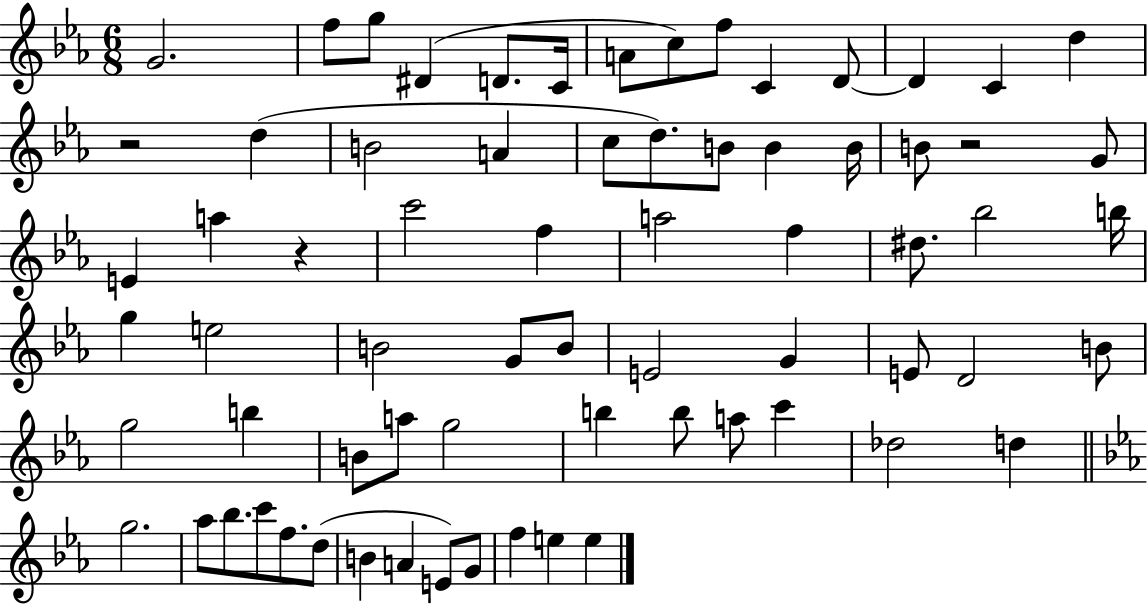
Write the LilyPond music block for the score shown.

{
  \clef treble
  \numericTimeSignature
  \time 6/8
  \key ees \major
  g'2. | f''8 g''8 dis'4( d'8. c'16 | a'8 c''8) f''8 c'4 d'8~ | d'4 c'4 d''4 | \break r2 d''4( | b'2 a'4 | c''8 d''8.) b'8 b'4 b'16 | b'8 r2 g'8 | \break e'4 a''4 r4 | c'''2 f''4 | a''2 f''4 | dis''8. bes''2 b''16 | \break g''4 e''2 | b'2 g'8 b'8 | e'2 g'4 | e'8 d'2 b'8 | \break g''2 b''4 | b'8 a''8 g''2 | b''4 b''8 a''8 c'''4 | des''2 d''4 | \break \bar "||" \break \key ees \major g''2. | aes''8 bes''8. c'''8 f''8. d''8( | b'4 a'4 e'8) g'8 | f''4 e''4 e''4 | \break \bar "|."
}